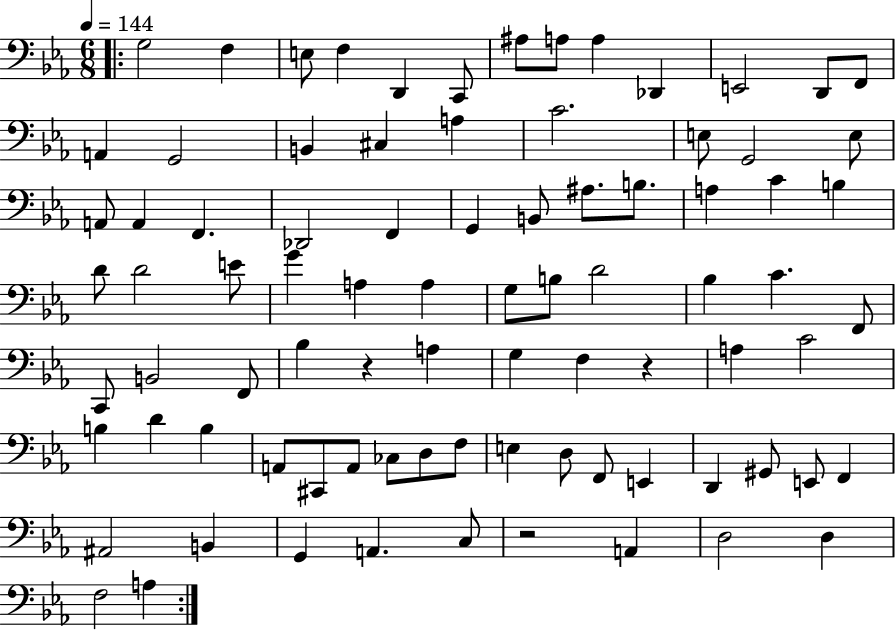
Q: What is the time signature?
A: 6/8